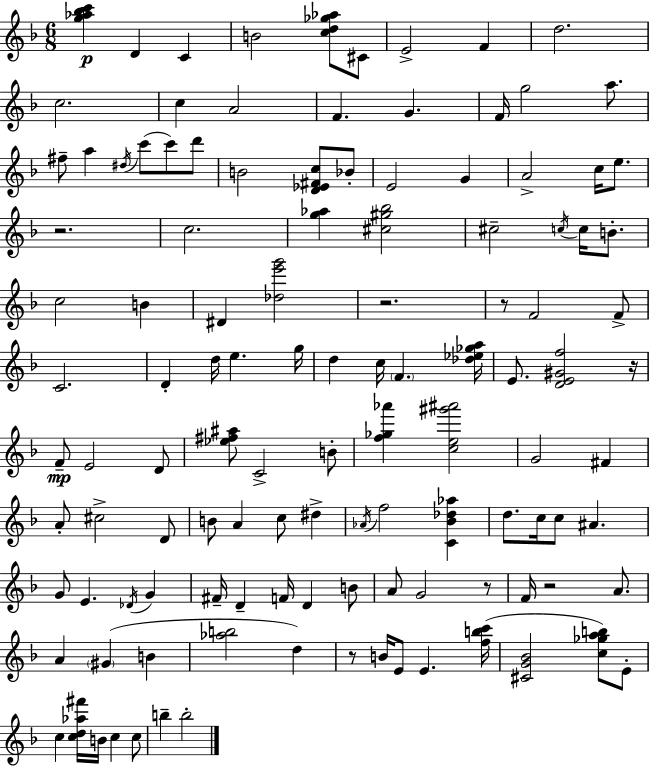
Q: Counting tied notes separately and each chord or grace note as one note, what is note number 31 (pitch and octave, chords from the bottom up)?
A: E5